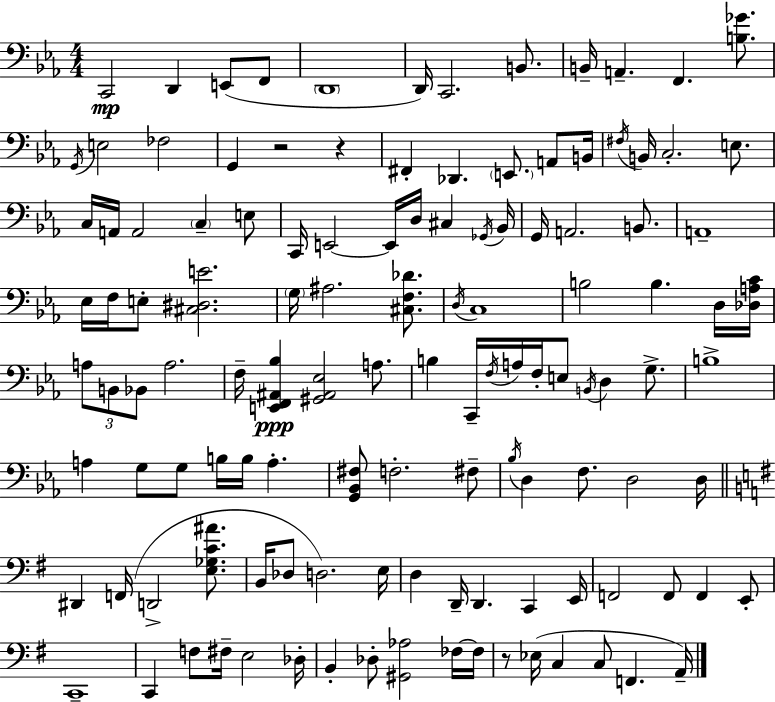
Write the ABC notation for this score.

X:1
T:
M:4/4
L:1/8
K:Cm clef=bass
!mp!C,,4 D,,2 (=E,, F,, | D,,8 | D,,/2) C,,6 =B,,3/2 | !tenuto!=B,,/2 !tenuto!=A,,3 F,,3 [=B,_G]3/2 |
{/G,,/2} =E,4 _F,4 | G,,2 z4 z2 | .^F,,2 _D,,3 =E,,3/2 =A,, =B,,/2 | {/^F,/2} =B,,/2 .C,6 =E,3/2 |
C,/2 =A,,/2 =A,,4 !tenuto!C,2 =E, | C,,/2 =E,,4- =E,,/2 D,/2 ^C,2 {/_G,,/2} B,,/2 | G,,/2 =A,,6 =B,,3/2 | !tenuto!=A,,8 |
E,/2 F,/2 .=E, [^C,^D,=E]6 | G,/2 ^A,6 [^C,F,_D]3/2 | {/D,/2} C,8 | =B,4 =B,3 D,/2 [_D,=A,C]/2 |
(3=A, =B,, _B,, =A,6 | !tenuto!F,/2 !ppp![=E,,F,,^A,,B,]2 [^G,,^A,,_E,]4 =A,3/2 | =B,2 !tenuto!C,,/2 {/F,/2} =A,/2 .F,/2 =E, {/=B,,/2} D,2 !accent!G,3/2 | !accent!=B,8 |
=A,2 G, G, =B,/2 =B,/2 .=A,3 | [G,,B,,^F,] .=F,6 !tenuto!^F, | {/B,/2} D,2 F,3/2 D,4 D,/2 ||
K:G clef=bass
^D,,2 (=F,,/2 !accent!=D,,4 [E,_G,C^A]3/2 | B,,/2 _D, =D,6) E,/2 | D,2 !tenuto!D,,/2 D,,3 C,,2 E,,/2 | =F,,4 =F,, =F,,2 .E,, |
!tenuto!C,,8 | C,,2 =F, !tenuto!^F,/2 E,4 ._D,/2 | .B,,2 ._D, [^G,,_A,]4 _F,/2- _F,/2 | z (_E,/2 C,2 C, =F,,3 !tenuto!A,,/2) |]